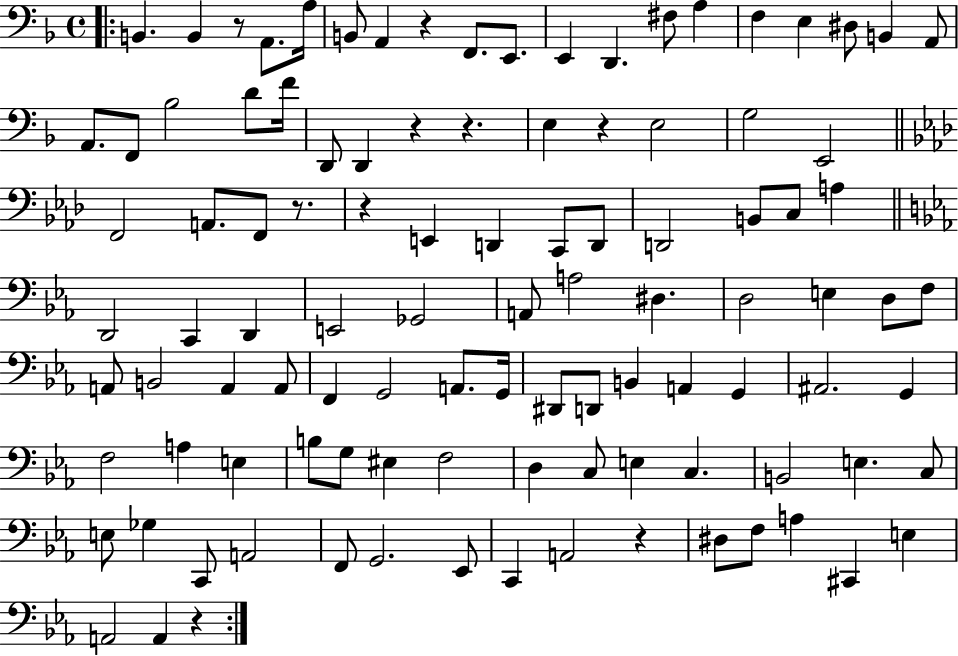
X:1
T:
M:C
L:1/8
K:F clef=bass
|: =B,,3 =B,,2 z A,,3/2 A,/2 | =B,, A,,2 z2 F,,3/2 E,,3/2 | E,,2 D,,3 ^F, A,2 | F,2 E,2 ^D, =B,,2 A,, |
A,,3/2 F,, B,4 D F/2 | D,, D,,2 z2 z3 | E,2 z2 E,4 | G,4 E,,4 ||
K:Fm clef=bass
F,,4 =A,,3/2 F,, z3/2 | z2 =E,,2 =D,,2 C,, =D,, | =D,,4 =B,, C, =A,2 ||
K:Eb clef=bass
D,,4 C,,2 D,,2 | =E,,4 _G,,4 | =A,, =A,4 ^D,3 | D,4 =E,2 D, F, |
=A,, =B,,4 =A,,2 =A,, | F,,2 G,,4 =A,,3/2 G,,/2 | ^D,, =D,, =B,,2 =A,,2 G,,2 | ^A,,6 G,,2 |
F,4 =A,2 =E,2 | =B, G, ^E,2 F,4 | D,2 C, =E,2 C,3 | =B,,4 =E,3 C, |
=E, _G,2 C,, =A,,4 | F,, G,,6 E,, | C,,2 =A,,4 z2 | ^D, F, =A,2 ^C,,2 =E,2 |
=A,,4 =A,,2 z2 :|